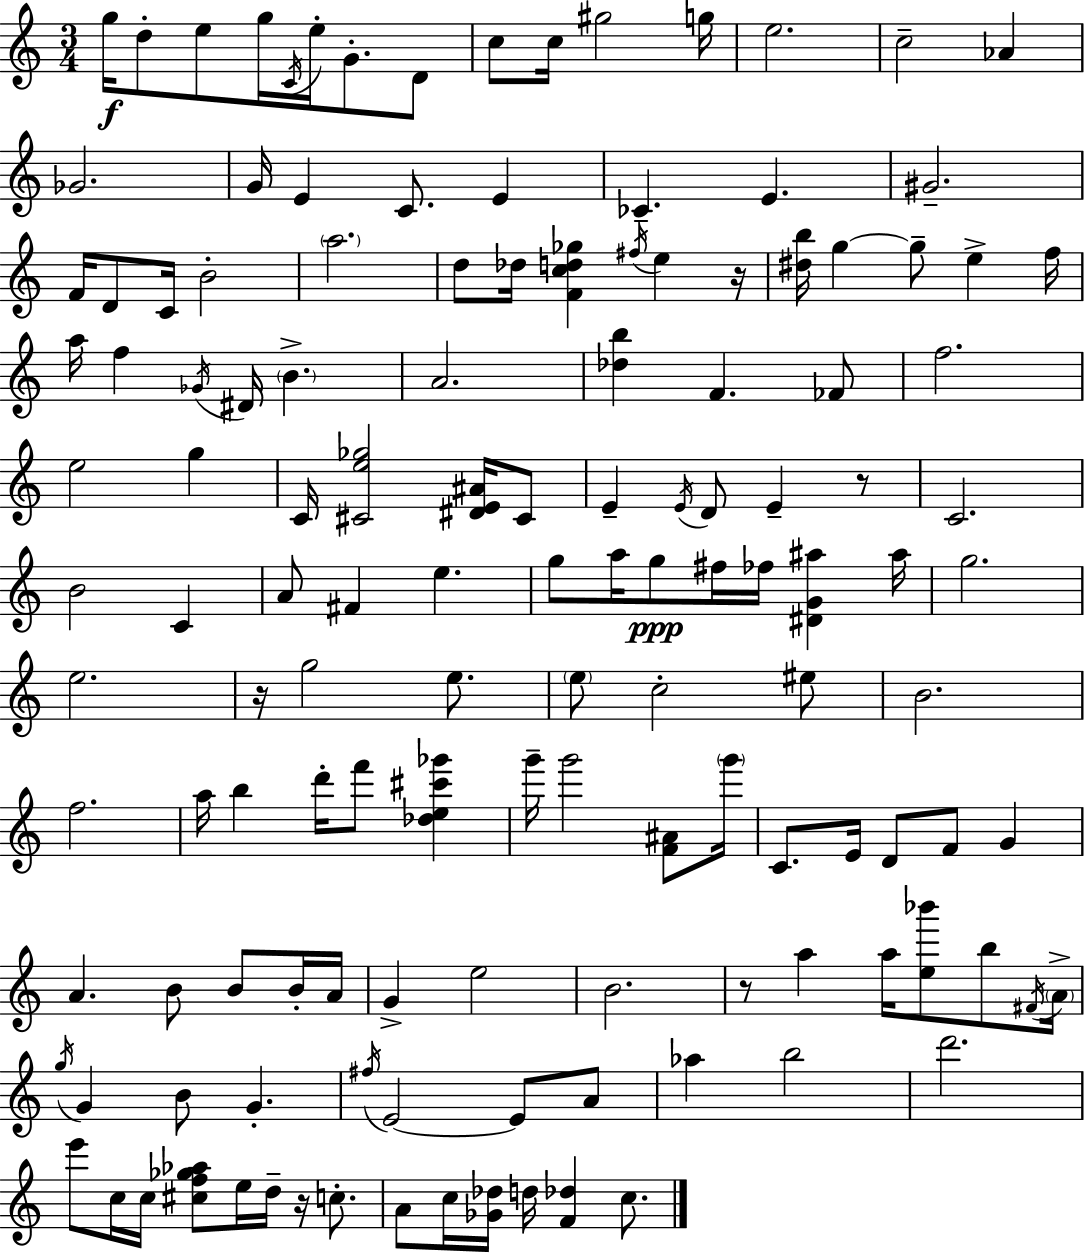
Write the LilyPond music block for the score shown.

{
  \clef treble
  \numericTimeSignature
  \time 3/4
  \key c \major
  g''16\f d''8-. e''8 g''16 \acciaccatura { c'16 } e''16-. g'8.-. d'8 | c''8 c''16 gis''2 g''16 | e''2. | c''2-- aes'4 | \break ges'2. | g'16 e'4 c'8. e'4 | ces'4.-- e'4. | gis'2.-- | \break f'16 d'8 c'16 b'2-. | \parenthesize a''2. | d''8 des''16 <f' c'' d'' ges''>4 \acciaccatura { fis''16 } e''4 r16 | <dis'' b''>16 g''4~ g''8-- e''4-> f''16 | \break a''16 f''4 \acciaccatura { ges'16 } dis'16 \parenthesize b'4.-> | a'2. | <des'' b''>4 f'4. fes'8 | f''2. | \break e''2 g''4 | c'16 <cis' e'' ges''>2 <dis' e' ais'>16 cis'8 | e'4-- \acciaccatura { e'16 } d'8 e'4-- r8 | c'2. | \break b'2 c'4 | a'8 fis'4 e''4. | g''8 a''16 g''8\ppp fis''16 fes''16 <dis' g' ais''>4 ais''16 | g''2. | \break e''2. | r16 g''2 e''8. | \parenthesize e''8 c''2-. eis''8 | b'2. | \break f''2. | a''16 b''4 d'''16-. f'''8 <des'' e'' cis''' ges'''>4 | g'''16-- g'''2 <f' ais'>8 \parenthesize g'''16 | c'8. e'16 d'8 f'8 g'4 | \break a'4. b'8 b'8 b'16-. a'16 | g'4-> e''2 | b'2. | r8 a''4 a''16 <e'' bes'''>8 b''8 \acciaccatura { fis'16 } \parenthesize a'16-> | \break \acciaccatura { g''16 } g'4 b'8 g'4.-. | \acciaccatura { fis''16 } e'2~ e'8 a'8 | aes''4 b''2 | d'''2. | \break e'''8 c''16 c''16 <cis'' f'' ges'' aes''>8 e''16 d''16-- r16 c''8.-. | a'8 c''16 <ges' des''>16 d''16 <f' des''>4 c''8. | \bar "|."
}